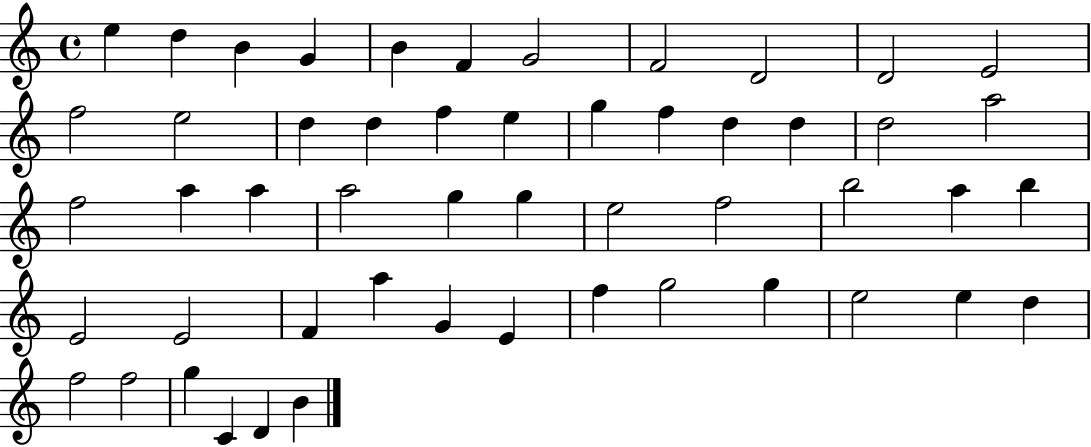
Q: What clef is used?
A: treble